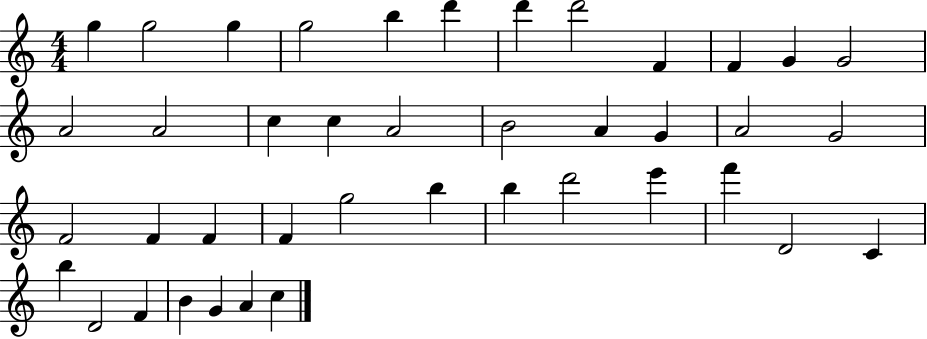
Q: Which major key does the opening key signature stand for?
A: C major